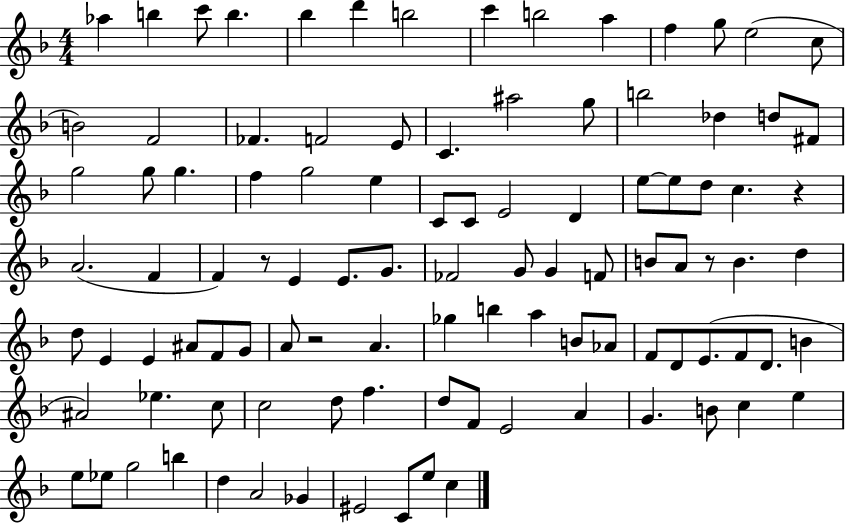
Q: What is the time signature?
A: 4/4